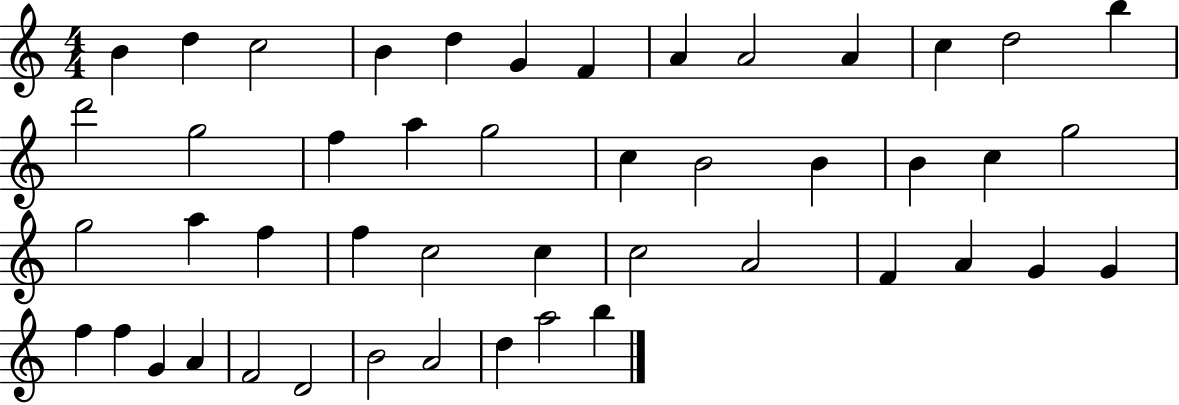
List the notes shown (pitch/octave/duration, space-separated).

B4/q D5/q C5/h B4/q D5/q G4/q F4/q A4/q A4/h A4/q C5/q D5/h B5/q D6/h G5/h F5/q A5/q G5/h C5/q B4/h B4/q B4/q C5/q G5/h G5/h A5/q F5/q F5/q C5/h C5/q C5/h A4/h F4/q A4/q G4/q G4/q F5/q F5/q G4/q A4/q F4/h D4/h B4/h A4/h D5/q A5/h B5/q